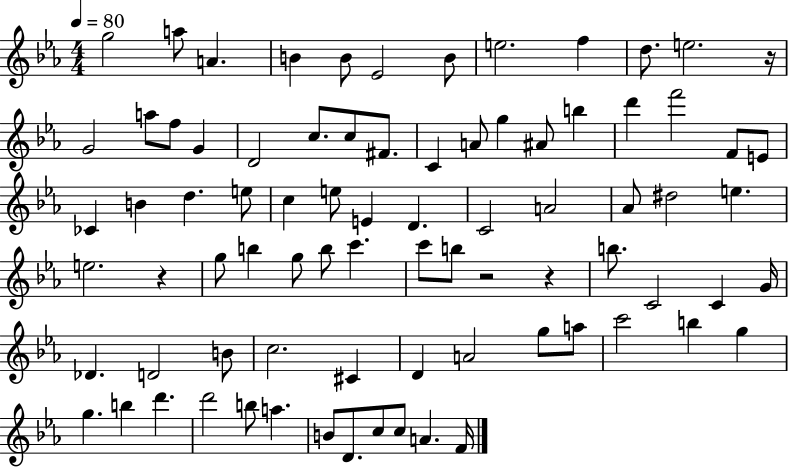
G5/h A5/e A4/q. B4/q B4/e Eb4/h B4/e E5/h. F5/q D5/e. E5/h. R/s G4/h A5/e F5/e G4/q D4/h C5/e. C5/e F#4/e. C4/q A4/e G5/q A#4/e B5/q D6/q F6/h F4/e E4/e Cb4/q B4/q D5/q. E5/e C5/q E5/e E4/q D4/q. C4/h A4/h Ab4/e D#5/h E5/q. E5/h. R/q G5/e B5/q G5/e B5/e C6/q. C6/e B5/e R/h R/q B5/e. C4/h C4/q G4/s Db4/q. D4/h B4/e C5/h. C#4/q D4/q A4/h G5/e A5/e C6/h B5/q G5/q G5/q. B5/q D6/q. D6/h B5/e A5/q. B4/e D4/e. C5/e C5/e A4/q. F4/s